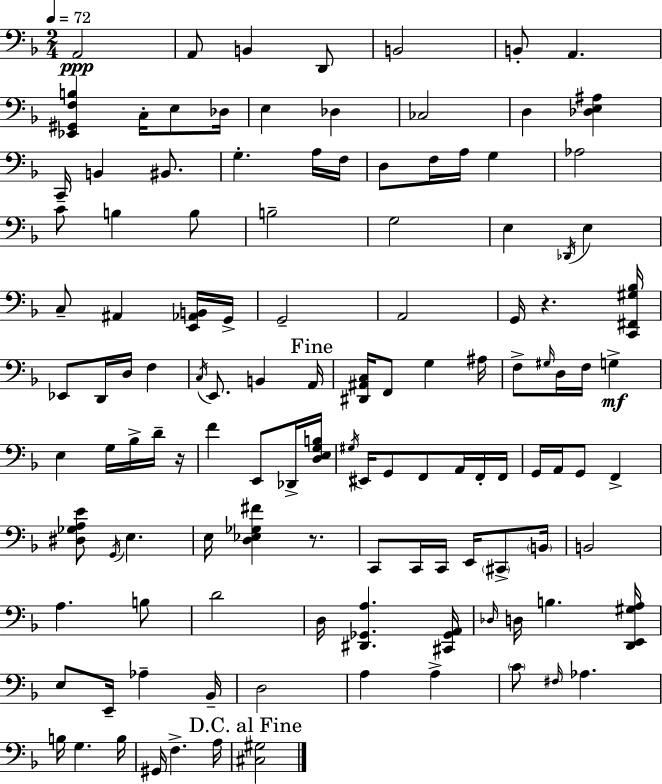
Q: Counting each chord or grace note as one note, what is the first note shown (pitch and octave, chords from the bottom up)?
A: A2